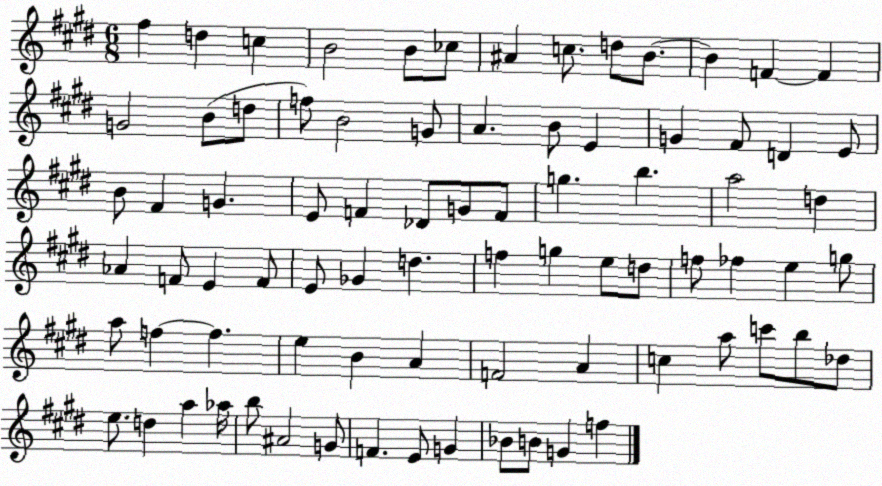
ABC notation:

X:1
T:
M:6/8
L:1/8
K:E
f2 =d2 =c2 | B4 B _c | ^A2 =c3/2 =d B3/2- | B2 =F2- =F2 |
=G4 (B =d | =f) B4 =G | A3 B E2 | =G2 F =D2 E |
B F2 =G3 | E =F2 _D =G =F | =g3 b3 | a4 =d2 |
_A2 =F E2 =F | E _G2 =d3 | =f2 =g2 e =d | =f _f2 e2 =g |
a =f2- =f3 | e2 B2 A2 | =F4 A2 | =c2 a =c' b _d |
e3/2 =d2 a2 _a/2 | b ^A4 =G | =F3 E =G2 | _B =B =G2 =f2 |]